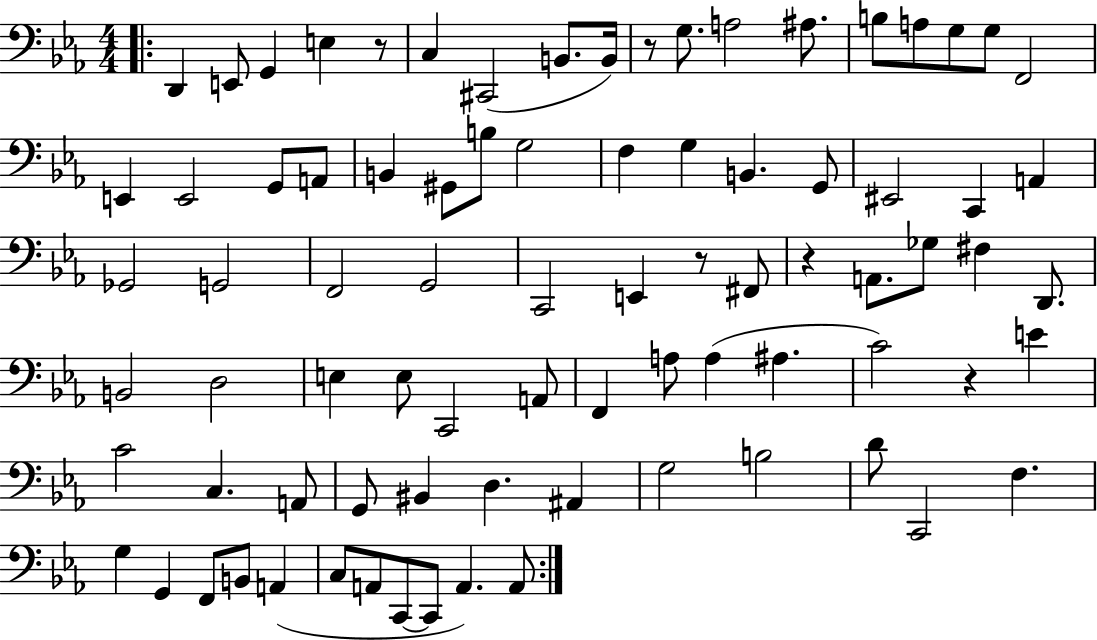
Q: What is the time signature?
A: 4/4